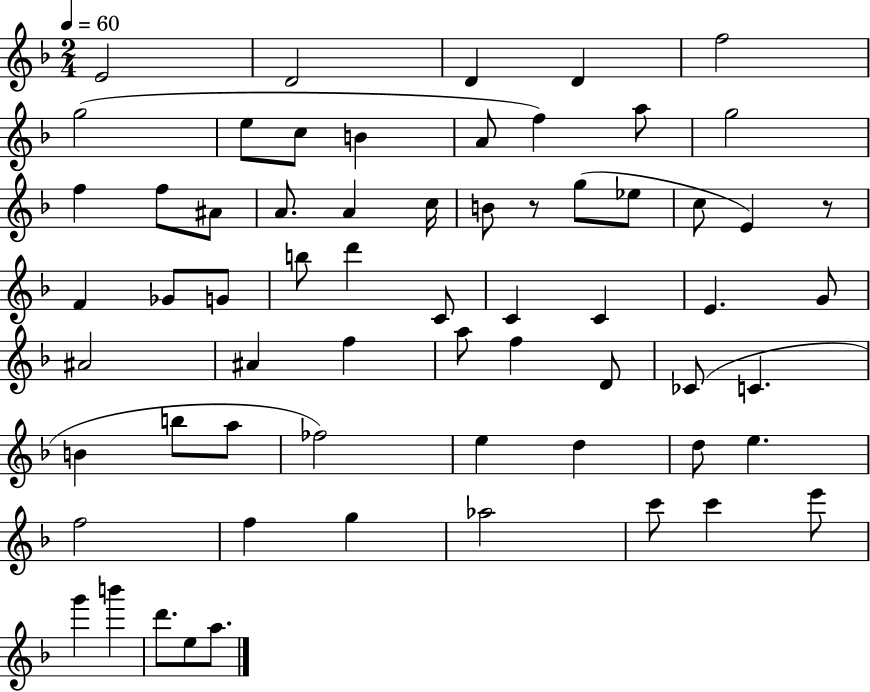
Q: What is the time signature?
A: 2/4